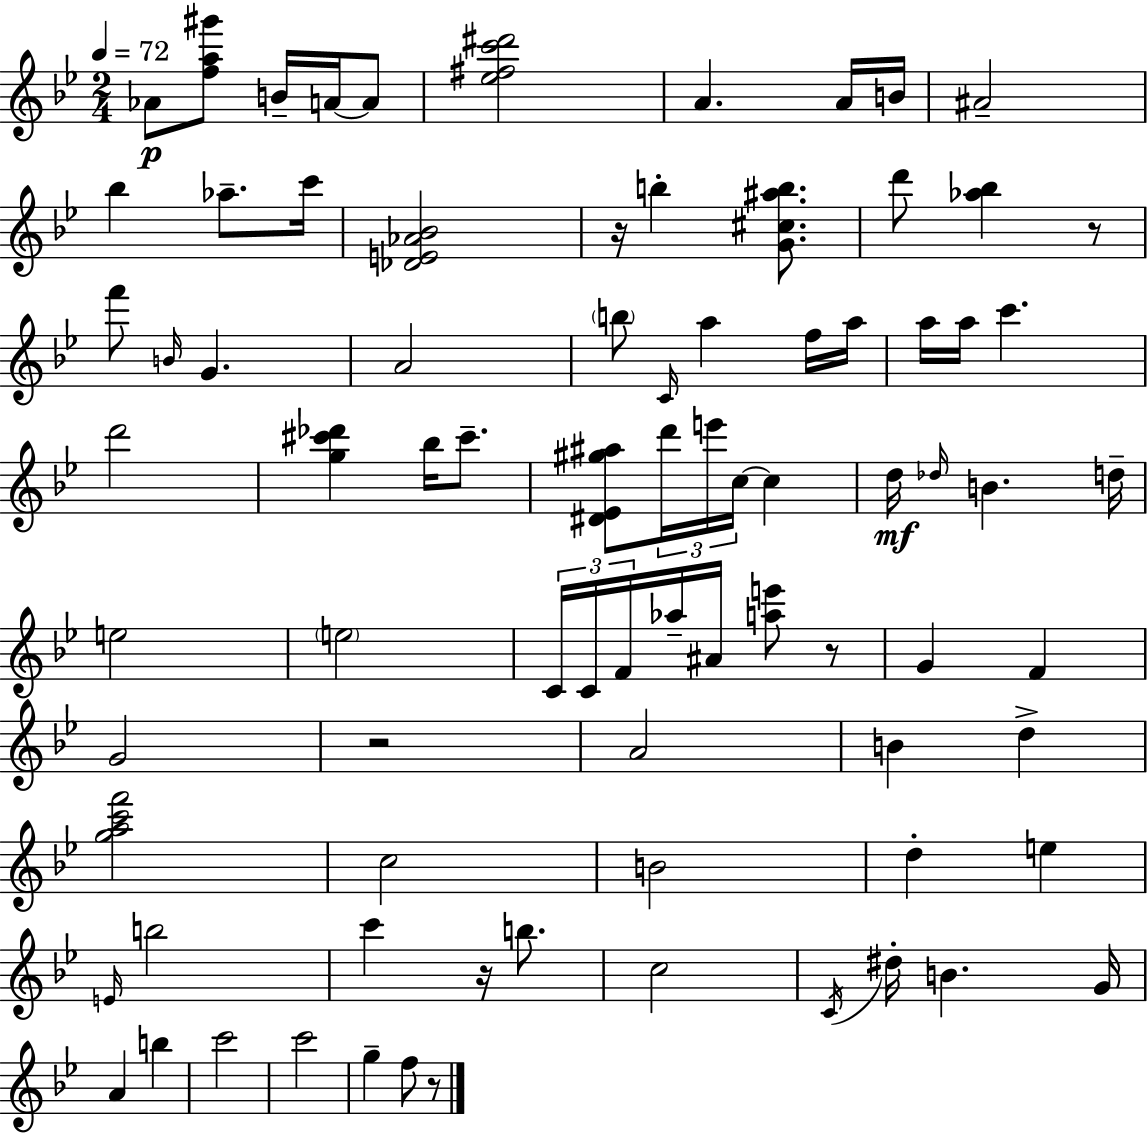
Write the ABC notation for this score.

X:1
T:
M:2/4
L:1/8
Q:1/4=72
K:Gm
!p!_A [f=a^g'] !tenuto!=B/2 =A/2- =A | [e^fc'^d']4 | A3 A/2 =B/2 | !tenuto!^A4 |
b2 !tenuto!_a3/2 c'/2 | [_D=E_AB]4 | z/2 .=b2 [G^c^a=b]3/2 | d' [_ab]2 z |
f' {=B/2} G3 | A4 | =b {C/2} a2 f/2 a/2 | a/2 a/2 c'3 |
d'4 | [g^c'_d']2 b/2 !tenuto!^c'3/2 | [^DE^g^a] (3=d'/2 =e'/2 c/2- c2 | !mf!d/2 {_d/2} =B3 !tenuto!=d/2 |
=e4 | =e4 | (3C/2 C/2 F/2 !tenuto!_a/2 ^A/2 [=a=e'] z | G2 F2 |
G4 | z4 | A4 | =B2 !accent!d2 |
[gac'f']4 | c4 | =B4 | .d2 =e2 |
{=E/2} =b4 | c'2 z/2 =b3/2 | c4 | {/C/2} .^d/2 =B3 G/2 |
A2 =b2 | c'4 | c'4 | !tenuto!g2 f z |]